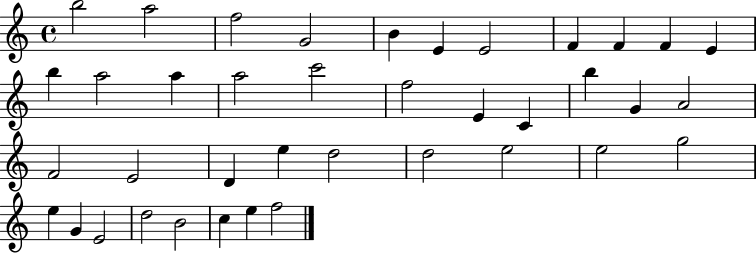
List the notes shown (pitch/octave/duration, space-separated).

B5/h A5/h F5/h G4/h B4/q E4/q E4/h F4/q F4/q F4/q E4/q B5/q A5/h A5/q A5/h C6/h F5/h E4/q C4/q B5/q G4/q A4/h F4/h E4/h D4/q E5/q D5/h D5/h E5/h E5/h G5/h E5/q G4/q E4/h D5/h B4/h C5/q E5/q F5/h